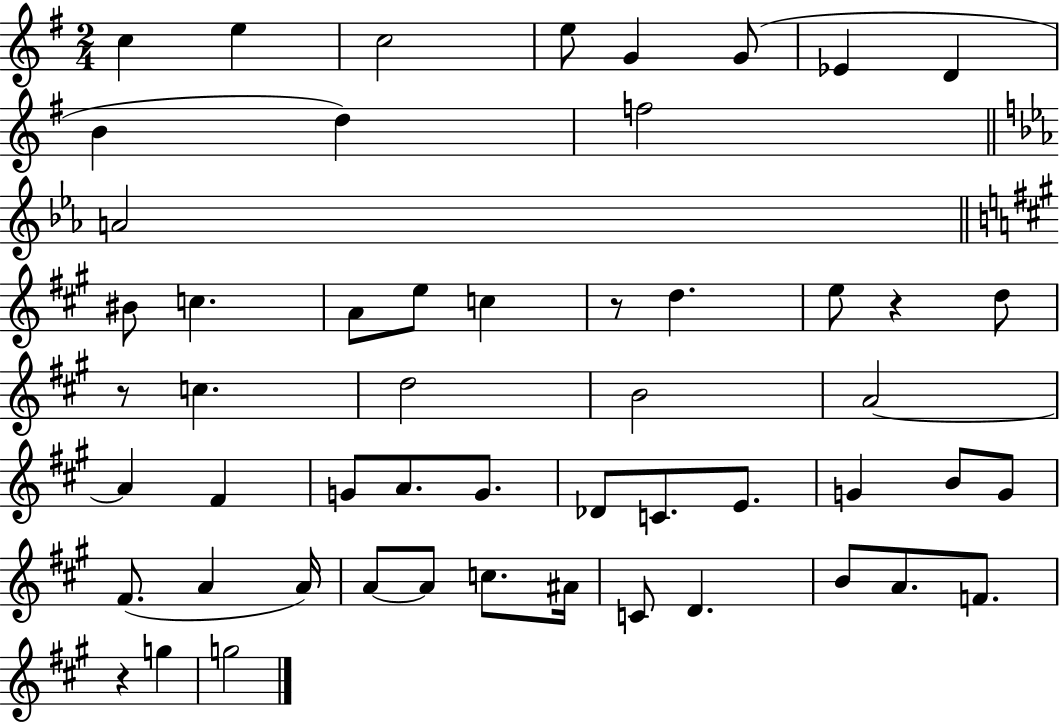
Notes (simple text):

C5/q E5/q C5/h E5/e G4/q G4/e Eb4/q D4/q B4/q D5/q F5/h A4/h B#4/e C5/q. A4/e E5/e C5/q R/e D5/q. E5/e R/q D5/e R/e C5/q. D5/h B4/h A4/h A4/q F#4/q G4/e A4/e. G4/e. Db4/e C4/e. E4/e. G4/q B4/e G4/e F#4/e. A4/q A4/s A4/e A4/e C5/e. A#4/s C4/e D4/q. B4/e A4/e. F4/e. R/q G5/q G5/h